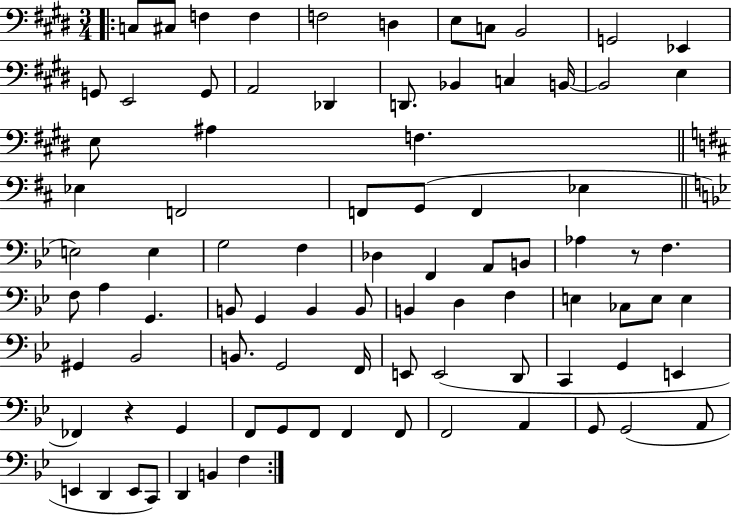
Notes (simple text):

C3/e C#3/e F3/q F3/q F3/h D3/q E3/e C3/e B2/h G2/h Eb2/q G2/e E2/h G2/e A2/h Db2/q D2/e. Bb2/q C3/q B2/s B2/h E3/q E3/e A#3/q F3/q. Eb3/q F2/h F2/e G2/e F2/q Eb3/q E3/h E3/q G3/h F3/q Db3/q F2/q A2/e B2/e Ab3/q R/e F3/q. F3/e A3/q G2/q. B2/e G2/q B2/q B2/e B2/q D3/q F3/q E3/q Cb3/e E3/e E3/q G#2/q Bb2/h B2/e. G2/h F2/s E2/e E2/h D2/e C2/q G2/q E2/q Fb2/q R/q G2/q F2/e G2/e F2/e F2/q F2/e F2/h A2/q G2/e G2/h A2/e E2/q D2/q E2/e C2/e D2/q B2/q F3/q